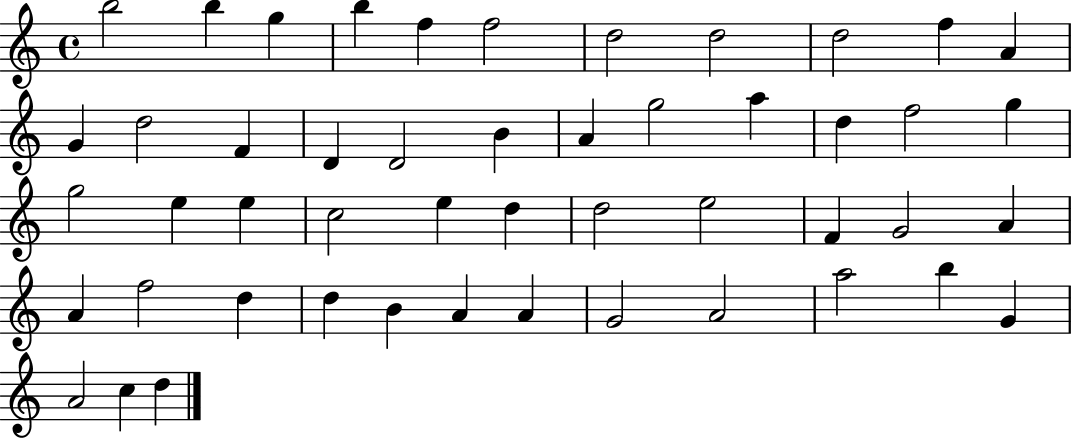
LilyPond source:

{
  \clef treble
  \time 4/4
  \defaultTimeSignature
  \key c \major
  b''2 b''4 g''4 | b''4 f''4 f''2 | d''2 d''2 | d''2 f''4 a'4 | \break g'4 d''2 f'4 | d'4 d'2 b'4 | a'4 g''2 a''4 | d''4 f''2 g''4 | \break g''2 e''4 e''4 | c''2 e''4 d''4 | d''2 e''2 | f'4 g'2 a'4 | \break a'4 f''2 d''4 | d''4 b'4 a'4 a'4 | g'2 a'2 | a''2 b''4 g'4 | \break a'2 c''4 d''4 | \bar "|."
}